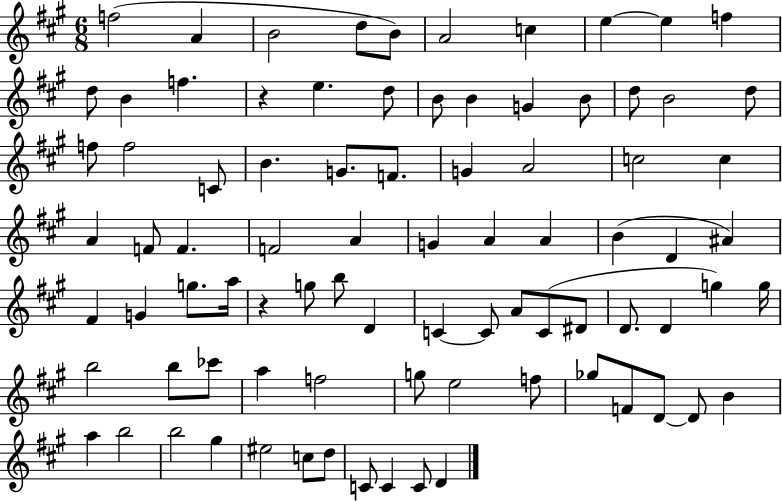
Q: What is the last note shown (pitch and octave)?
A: D4